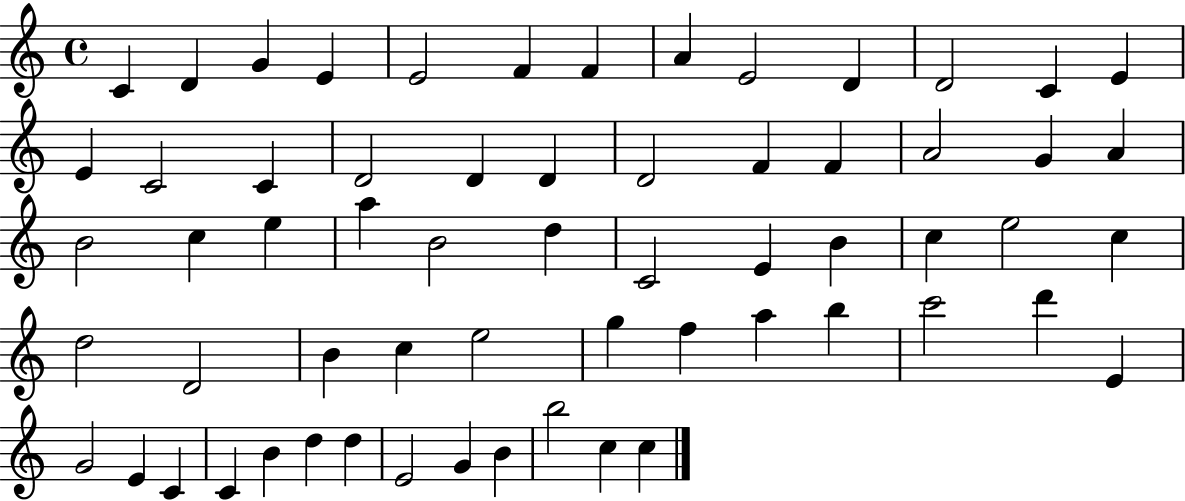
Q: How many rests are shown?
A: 0